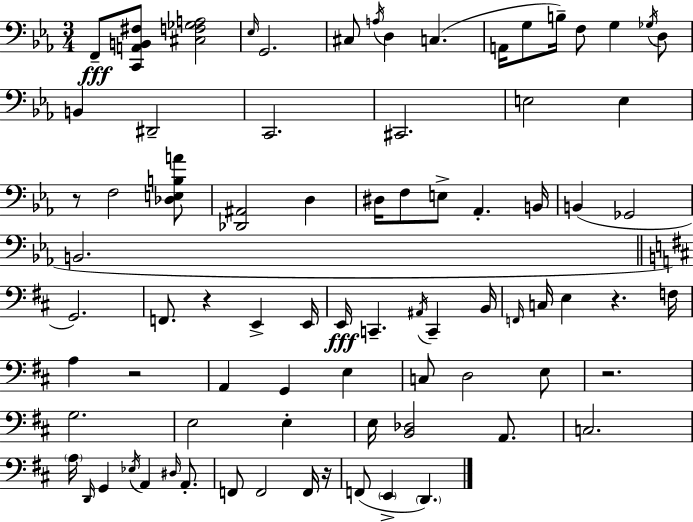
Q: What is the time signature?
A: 3/4